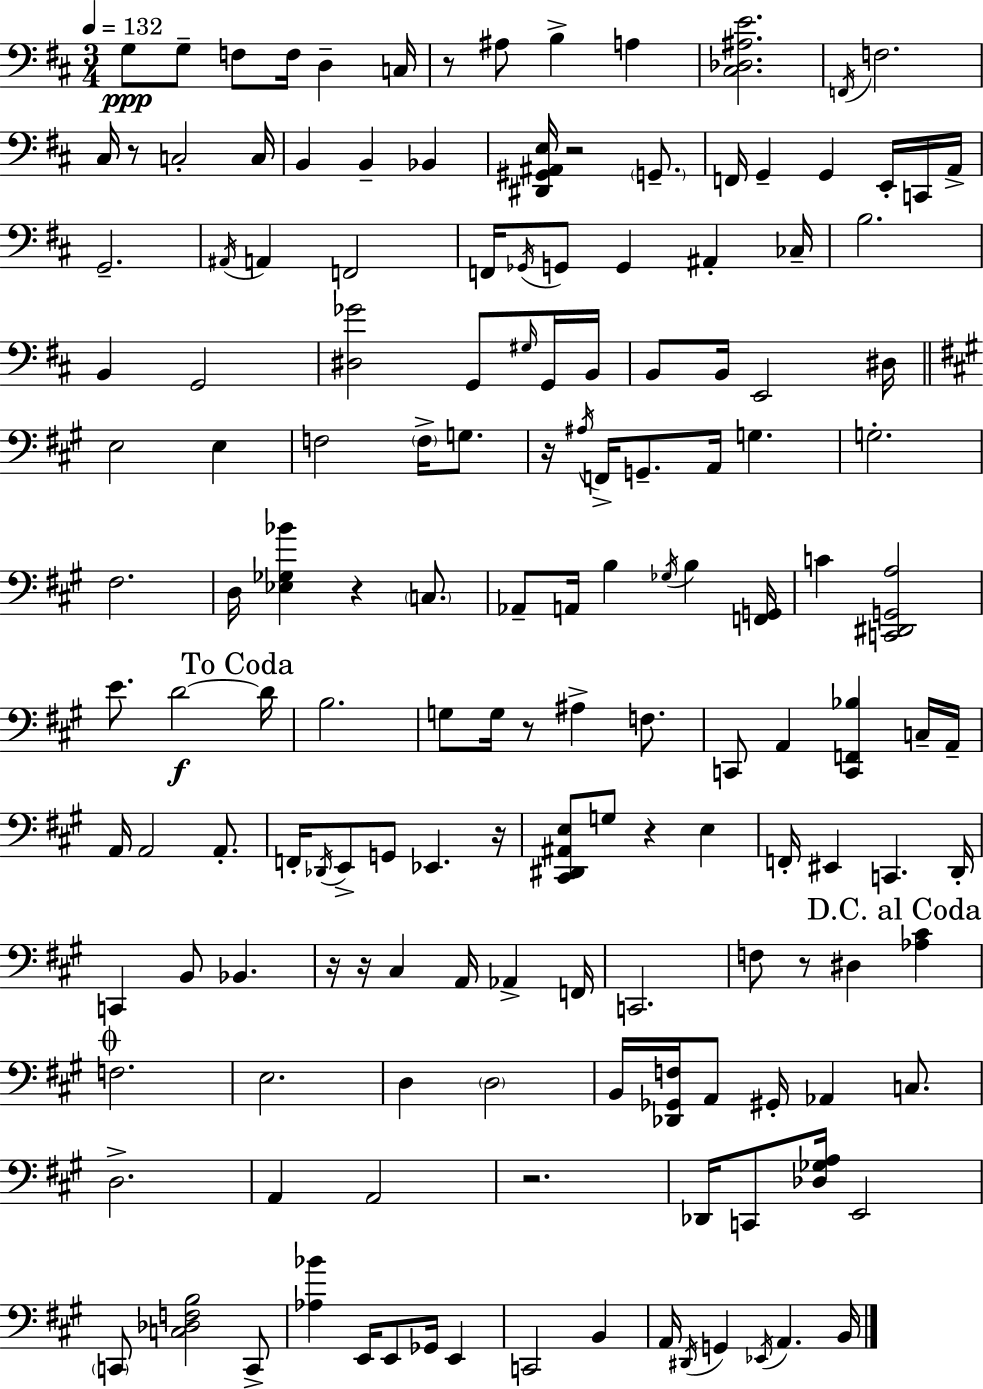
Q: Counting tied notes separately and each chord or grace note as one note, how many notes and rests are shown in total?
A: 155